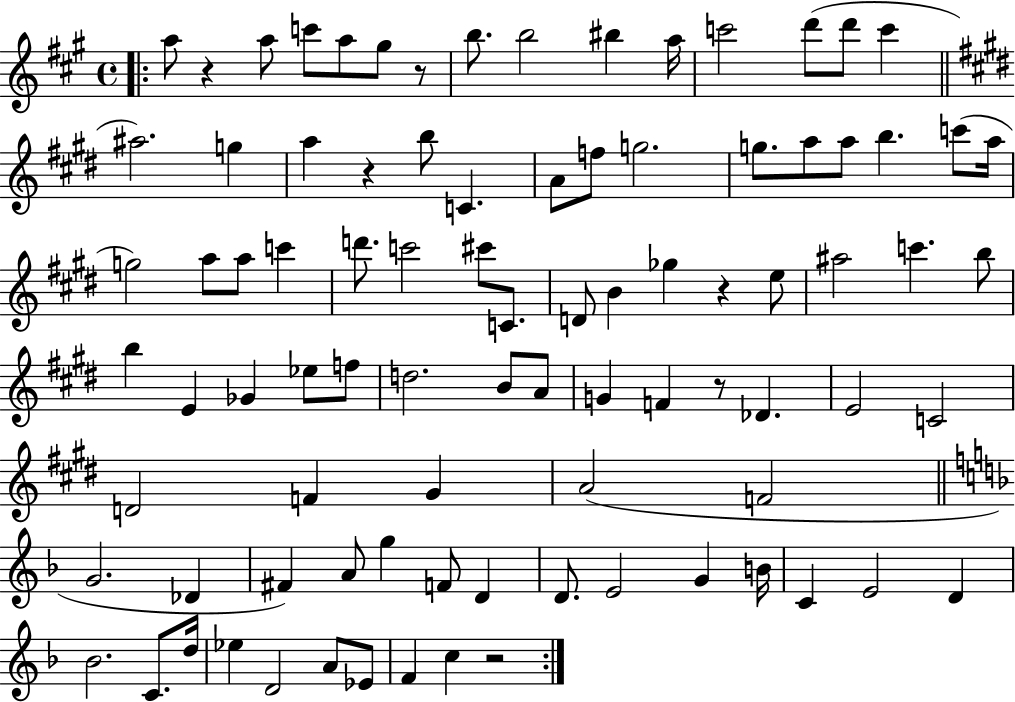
X:1
T:
M:C
L:1/8
K:A
|: a z2 a =c' a g z | b3/2 b4 ^b2 a/2 | =c'4 (d' d' =c'2 ||
K:E
^a6) =g2 | a2 z2 b =C3 | A =f =g6 | =g3/2 a a b3 (=c' a/2 |
=g4) a a =c'2 | =d'3/2 =c'4 ^c' =C3/2 | =D B2 _g2 z2 e | ^a4 =c'3 b |
b2 E2 _G2 _e =f | =d6 B A | =G2 =F2 z _D3 | E4 =C4 |
=D4 =F2 G2 | (A4 =F4 ||
K:F
G6 _D2 | ^F2) A g2 =F D2 | D3/2 E4 G2 =B/2 | C2 E4 D2 |
B6 C3/2 d/2 | _e2 D4 A _E | F2 c2 z4 :|